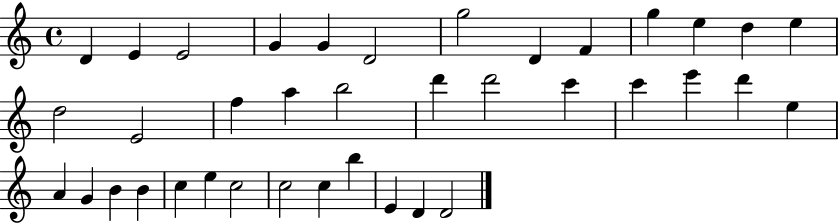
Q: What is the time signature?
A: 4/4